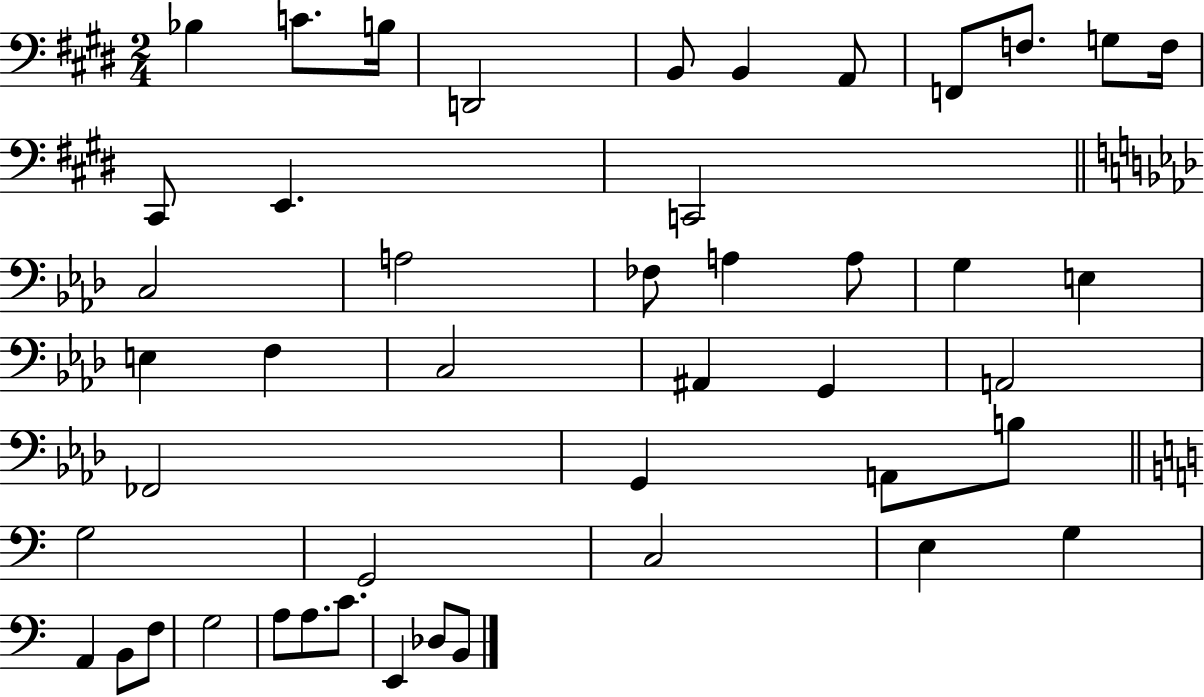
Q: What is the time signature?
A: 2/4